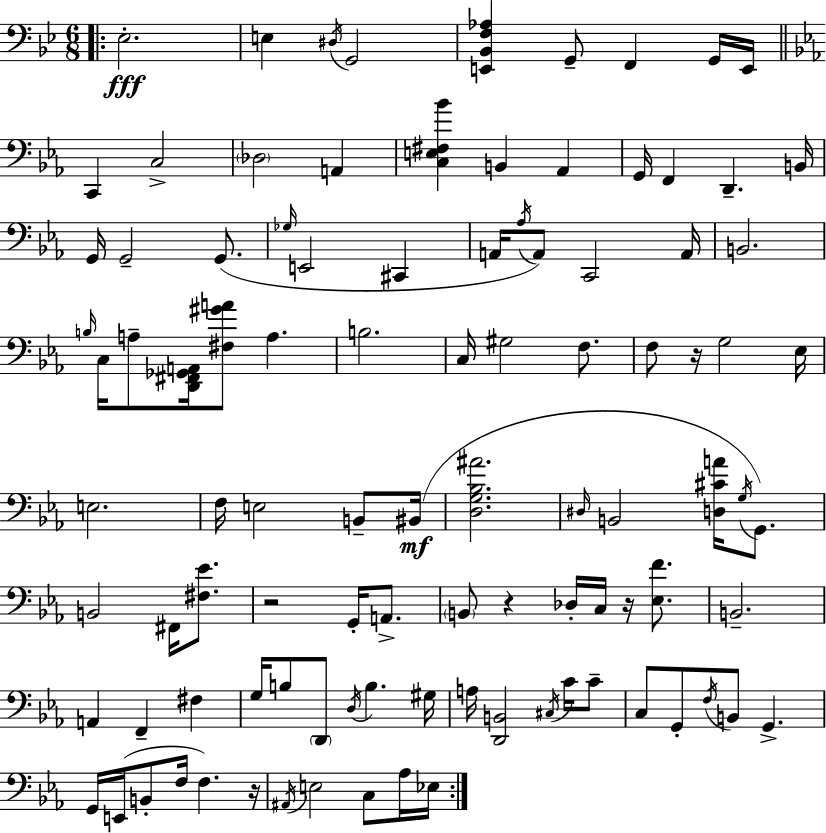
Eb3/h. E3/q {D#3/s} G2/h [E2,Bb2,F3,Ab3]/q G2/e F2/q G2/s E2/s C2/q C3/h Db3/h A2/q [C3,E3,F#3,Bb4]/q B2/q Ab2/q G2/s F2/q D2/q. B2/s G2/s G2/h G2/e. {Gb3/s} E2/h C#2/q A2/s {Ab3/s} A2/e C2/h A2/s B2/h. {B3/s} C3/s A3/e [D2,F#2,Gb2,A2]/s [F#3,G#4,A4]/e A3/q. B3/h. C3/s G#3/h F3/e. F3/e R/s G3/h Eb3/s E3/h. F3/s E3/h B2/e B#2/s [D3,G3,Bb3,A#4]/h. {D#3/s} B2/h [D3,C#4,A4]/s {G3/s} G2/e. B2/h F#2/s [F#3,Eb4]/e. R/h G2/s A2/e. B2/e R/q Db3/s C3/s R/s [Eb3,F4]/e. B2/h. A2/q F2/q F#3/q G3/s B3/e D2/e {D3/s} B3/q. G#3/s A3/s [D2,B2]/h {C#3/s} C4/s C4/e C3/e G2/e {F3/s} B2/e G2/q. G2/s E2/s B2/e F3/s F3/q. R/s {A#2/s} E3/h C3/e Ab3/s Eb3/s